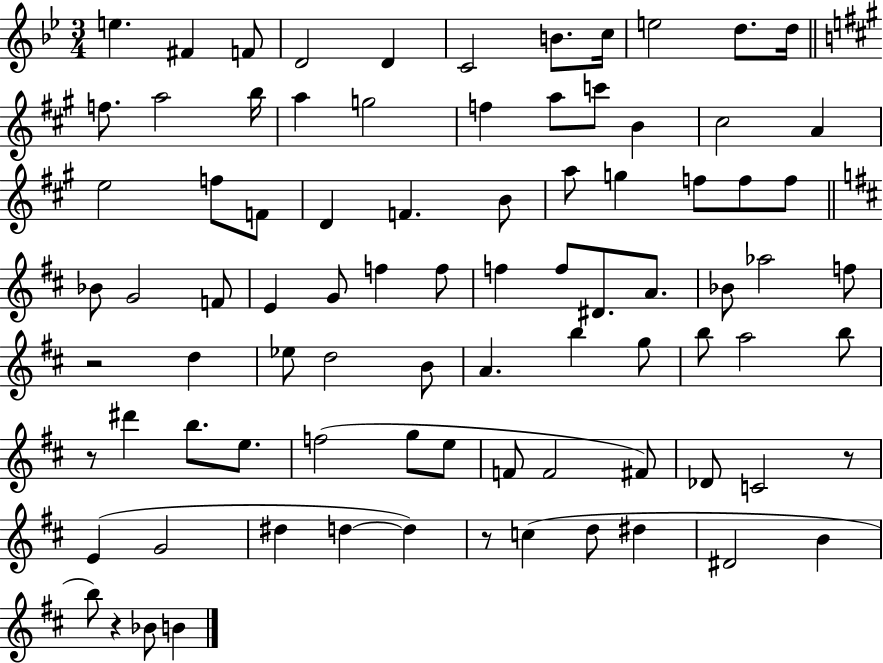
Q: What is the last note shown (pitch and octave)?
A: B4